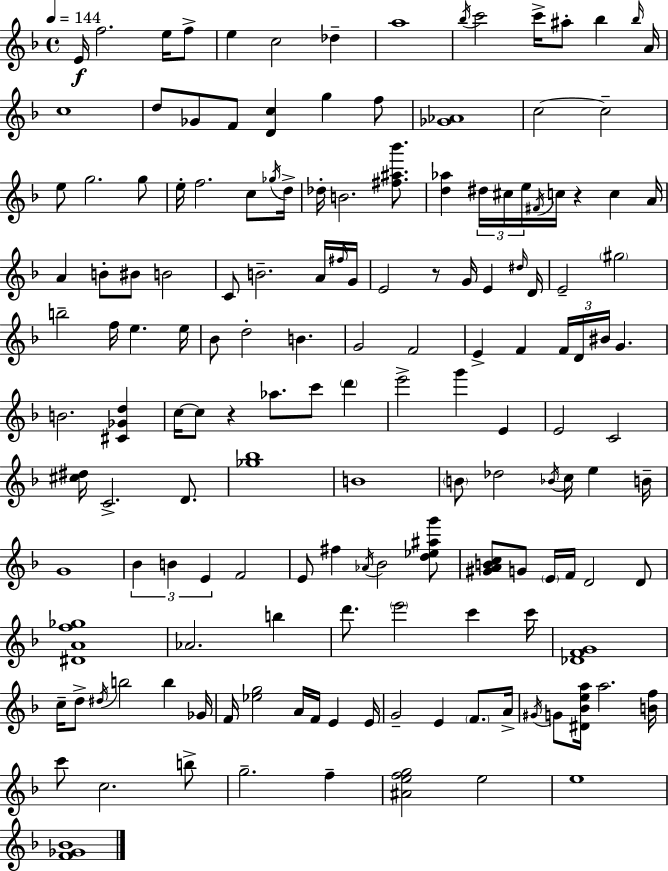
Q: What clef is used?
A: treble